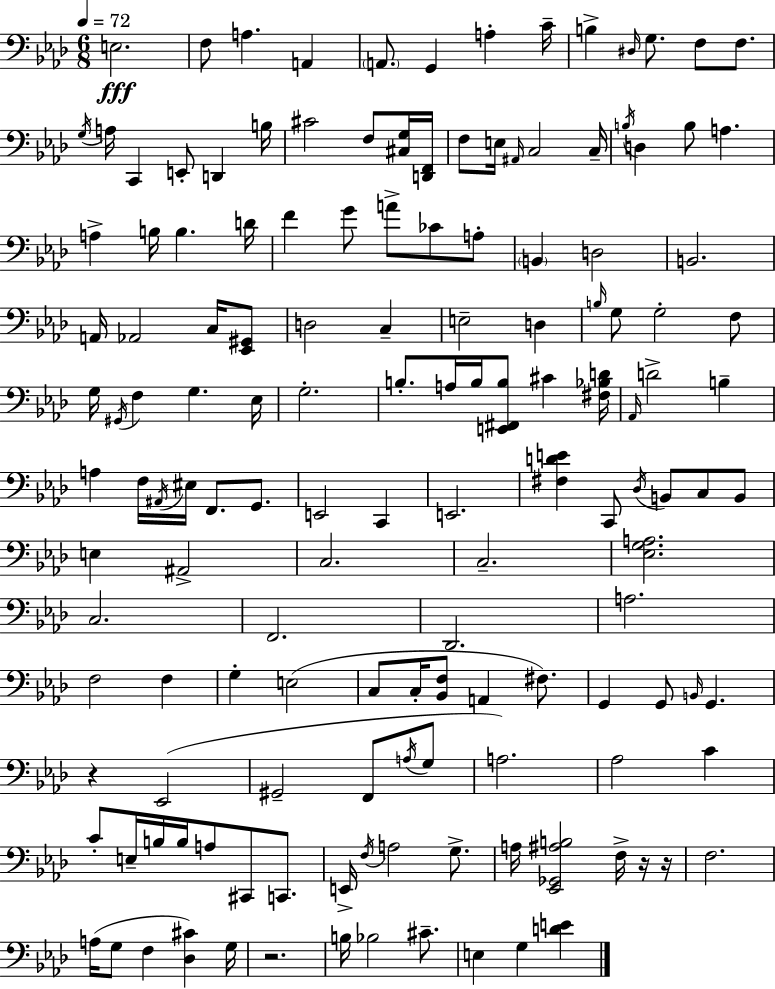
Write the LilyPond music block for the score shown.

{
  \clef bass
  \numericTimeSignature
  \time 6/8
  \key aes \major
  \tempo 4 = 72
  e2.\fff | f8 a4. a,4 | \parenthesize a,8. g,4 a4-. c'16-- | b4-> \grace { dis16 } g8. f8 f8. | \break \acciaccatura { g16 } a16 c,4 e,8-. d,4 b16 | cis'2 f8 <cis g>16 <d, f,>16 | f8 e16 \grace { ais,16 } c2 c16-- | \acciaccatura { b16 } d4 b8 a4. | \break a4-> b16 b4. d'16 | f'4 g'8 a'8-> ces'8 a8-. | \parenthesize b,4 d2 | b,2. | \break a,16 aes,2 c16 <ees, gis,>8 | d2 c4-- | e2-- d4 | \grace { b16 } g8 g2-. f8 | \break g16 \acciaccatura { gis,16 } f4 g4. ees16 | g2.-. | b8.-. a16 b16 <e, fis, b>8 cis'4 <fis bes d'>16 | \grace { aes,16 } d'2-> b4-- | \break a4 f16 \acciaccatura { ais,16 } eis16 f,8. g,8. | e,2 c,4 | e,2. | <fis d' e'>4 c,8 \acciaccatura { des16 } b,8 c8 b,8 | \break e4 ais,2-> | c2. | c2.-- | <ees g a>2. | \break c2. | f,2. | des,2. | a2. | \break f2 f4 | g4-. e2( | c8 c16-. <bes, f>8 a,4 fis8.) | g,4 g,8 \grace { b,16 } g,4. | \break r4 ees,2( | gis,2-- f,8 \acciaccatura { a16 } g8 | a2.) | aes2 c'4 | \break c'8-. e16-- b16 b16 a8 cis,8 c,8. | e,16-> \acciaccatura { f16 } a2 g8.-> | a16 <ees, ges, ais b>2 f16-> r16 r16 | f2. | \break a16( g8 f4 <des cis'>4) g16 | r2. | b16 bes2 cis'8.-- | e4 g4 <d' e'>4 | \break \bar "|."
}